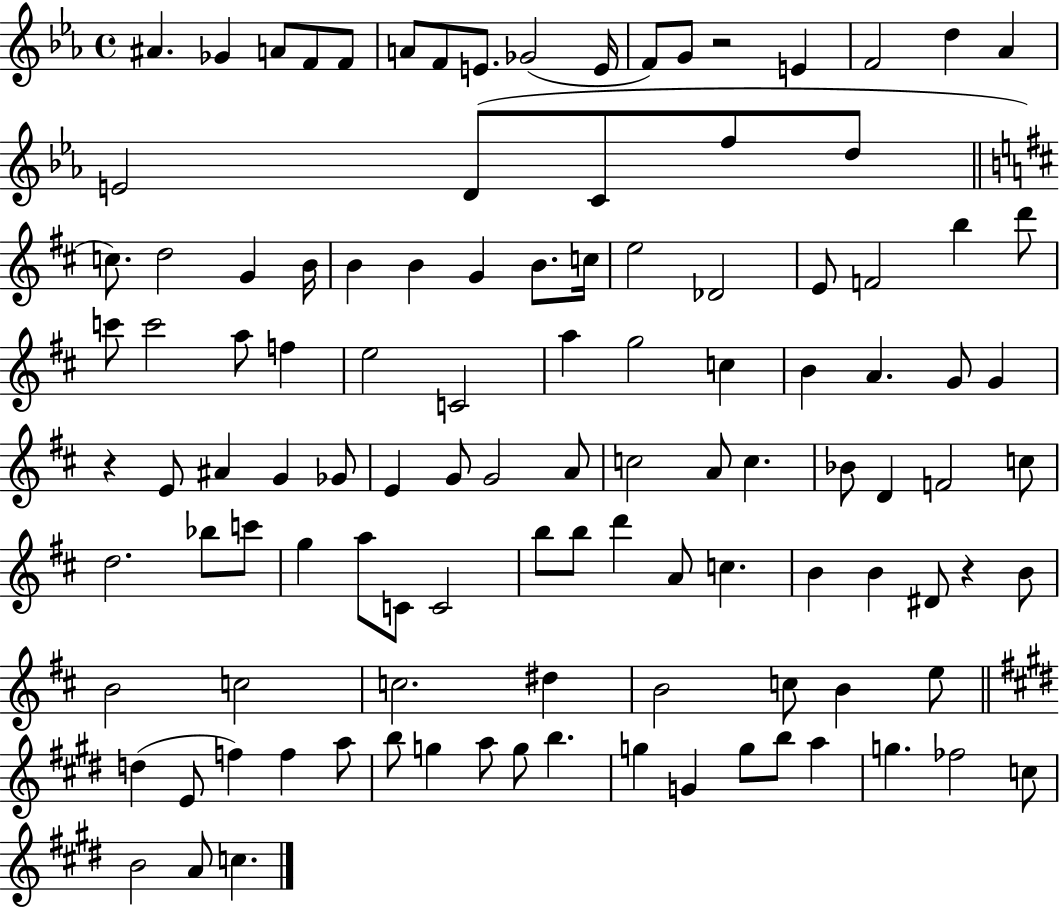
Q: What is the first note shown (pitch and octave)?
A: A#4